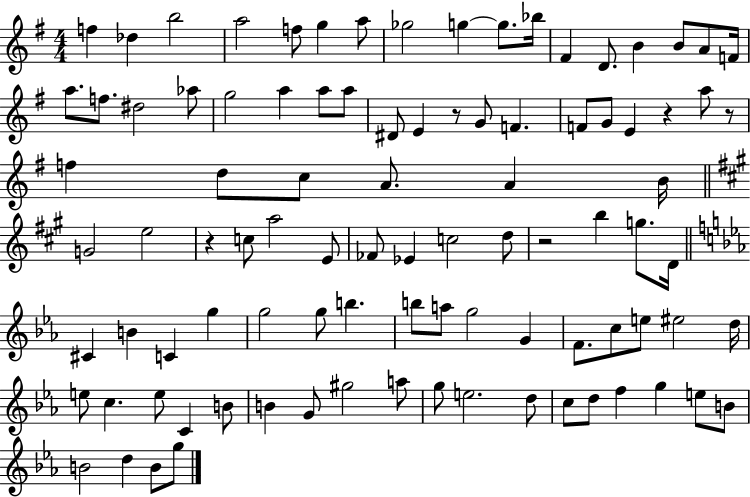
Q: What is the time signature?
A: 4/4